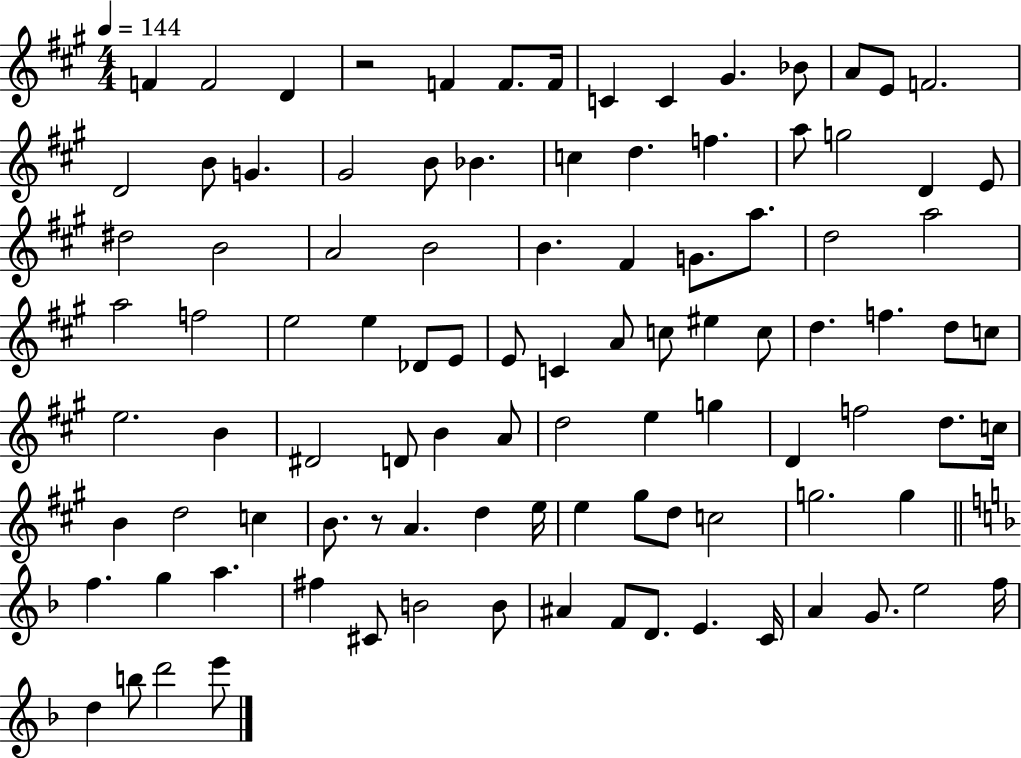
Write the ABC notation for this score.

X:1
T:
M:4/4
L:1/8
Q:1/4=144
K:A
=F2 =F4 D2 | z4 =F2 =F3/2 =F/2 | =C2 =C2 G3 _B | A E =F6 |
D4 B =G3 | G4 B _B3 | =c2 d3 =f3 | a =g4 D2 E |
^d4 B4 | A4 B4 | B3 F2 =G3/2 a3/2 | d4 a4 |
a4 =f4 | e4 e2 _D E | E =C2 A =c ^e2 =c | d3 =f3 d =c |
e6 B2 | ^D4 =D B2 A | d4 e2 =g2 | D2 =f4 d3/2 =c/2 |
B2 d4 =c2 | B3/2 z A3 d2 e/2 | e2 g d =c4 | =g6 =g2 ||
K:F
f3 g2 a3 | ^f2 ^C =B4 =B | ^A2 F D3/2 E3 C/2 | A2 G3/2 e4 f/2 |
d2 =b d'4 e' |]